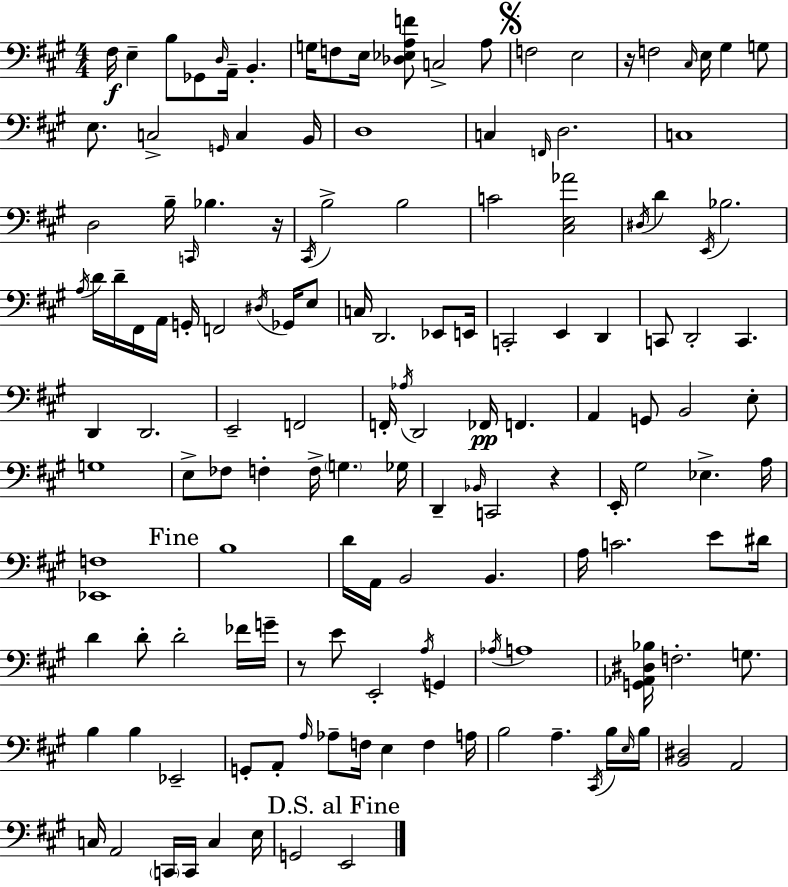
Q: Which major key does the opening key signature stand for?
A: A major